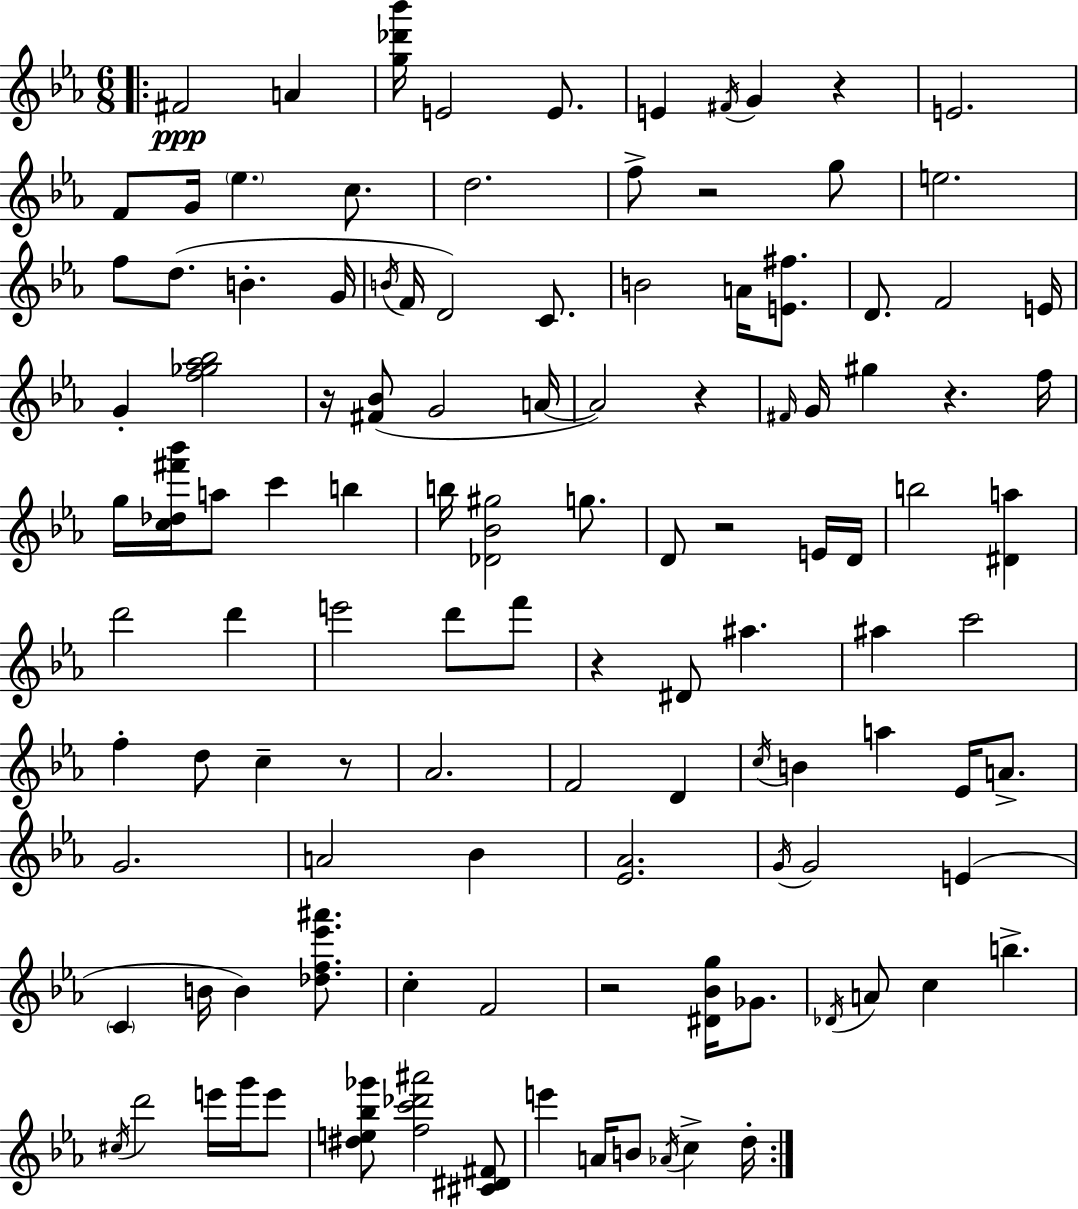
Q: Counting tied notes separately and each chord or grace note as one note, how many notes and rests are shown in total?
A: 116